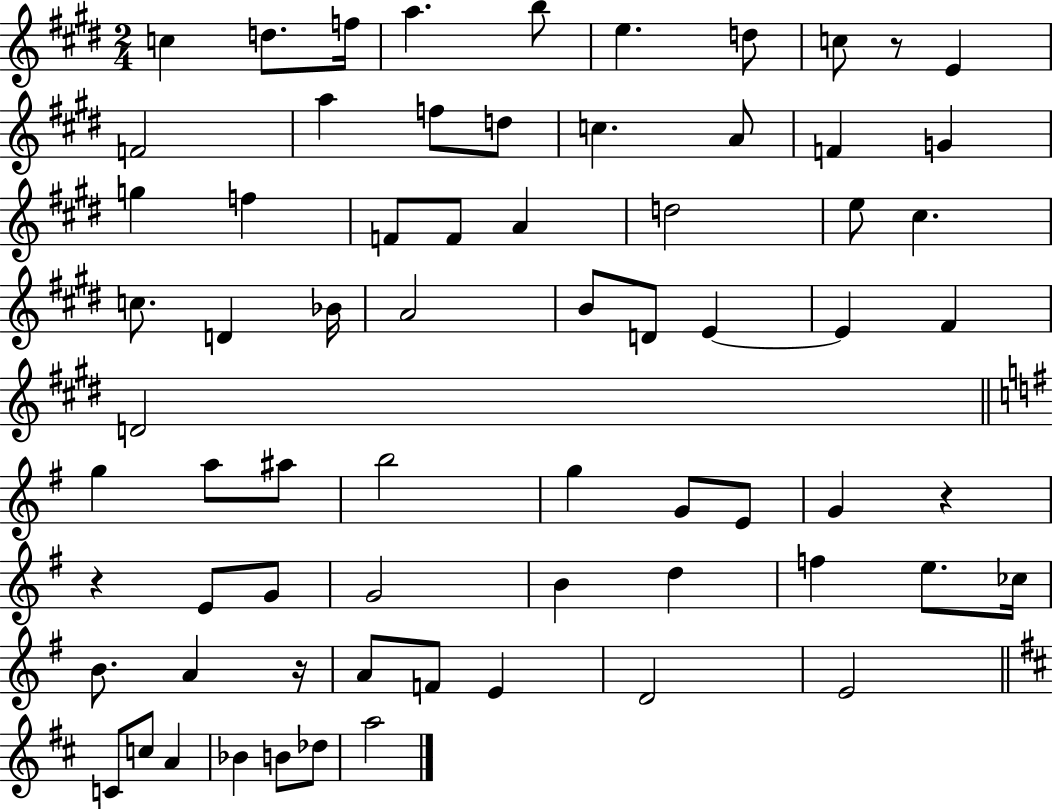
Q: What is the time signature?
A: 2/4